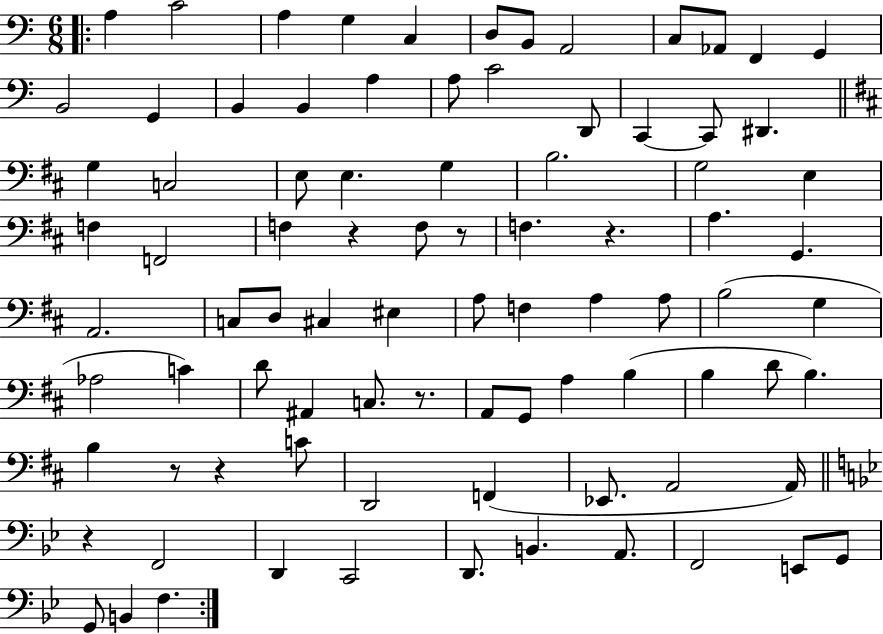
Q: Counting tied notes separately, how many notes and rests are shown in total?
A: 87